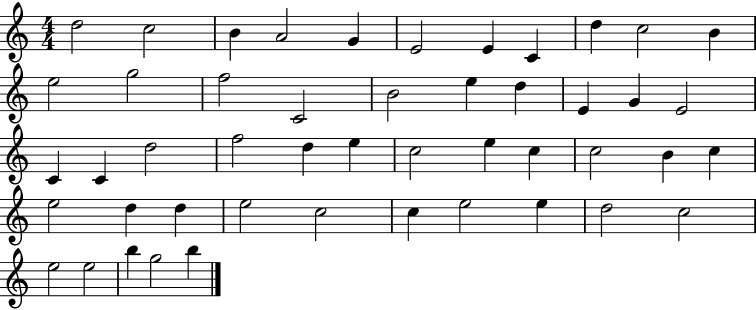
X:1
T:
M:4/4
L:1/8
K:C
d4 c4 | B2 A4 G2 | E4 E2 C2 | d2 c4 B2 |
e4 g4 | f4 C4 | B4 e2 d2 | E2 G2 E4 |
C2 C2 d4 | f4 d2 e2 | c4 e2 c2 | c4 B2 c2 |
e4 d2 d2 | e4 c4 | c2 e4 e2 | d4 c4 |
e4 e4 | b2 g4 b2 |]